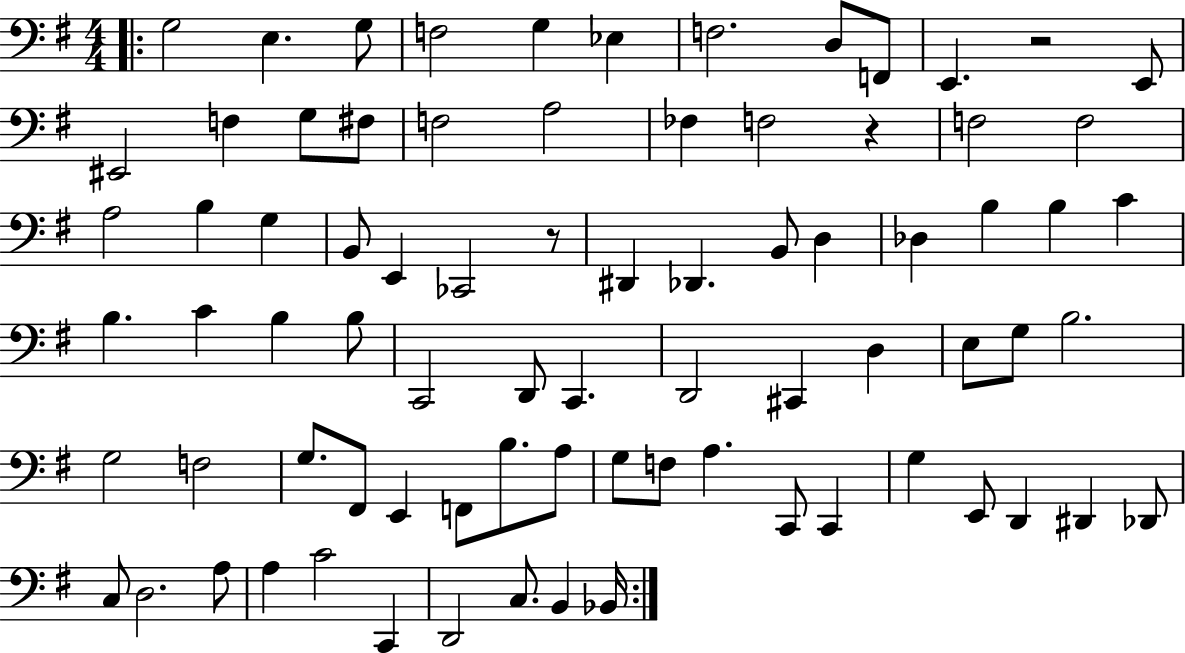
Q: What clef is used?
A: bass